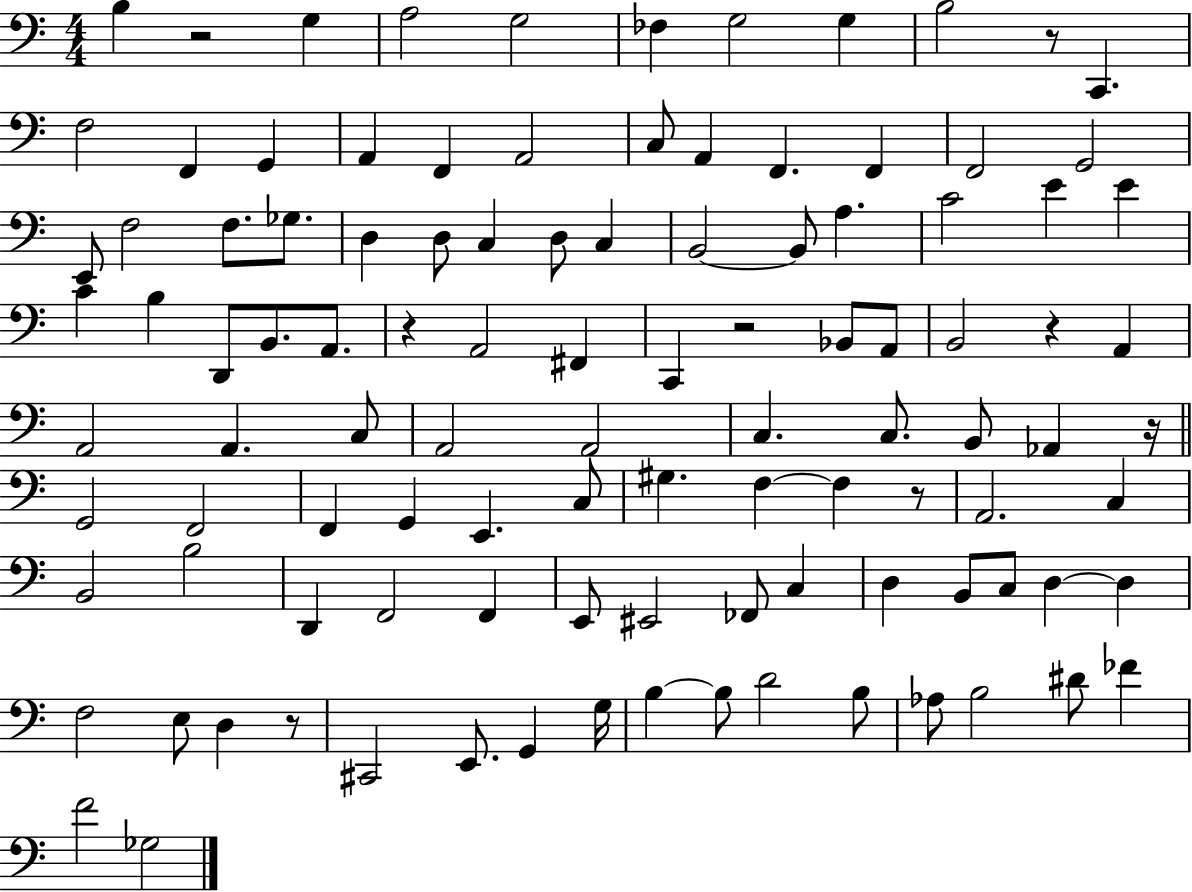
B3/q R/h G3/q A3/h G3/h Fb3/q G3/h G3/q B3/h R/e C2/q. F3/h F2/q G2/q A2/q F2/q A2/h C3/e A2/q F2/q. F2/q F2/h G2/h E2/e F3/h F3/e. Gb3/e. D3/q D3/e C3/q D3/e C3/q B2/h B2/e A3/q. C4/h E4/q E4/q C4/q B3/q D2/e B2/e. A2/e. R/q A2/h F#2/q C2/q R/h Bb2/e A2/e B2/h R/q A2/q A2/h A2/q. C3/e A2/h A2/h C3/q. C3/e. B2/e Ab2/q R/s G2/h F2/h F2/q G2/q E2/q. C3/e G#3/q. F3/q F3/q R/e A2/h. C3/q B2/h B3/h D2/q F2/h F2/q E2/e E#2/h Fb2/e C3/q D3/q B2/e C3/e D3/q D3/q F3/h E3/e D3/q R/e C#2/h E2/e. G2/q G3/s B3/q B3/e D4/h B3/e Ab3/e B3/h D#4/e Fb4/q F4/h Gb3/h